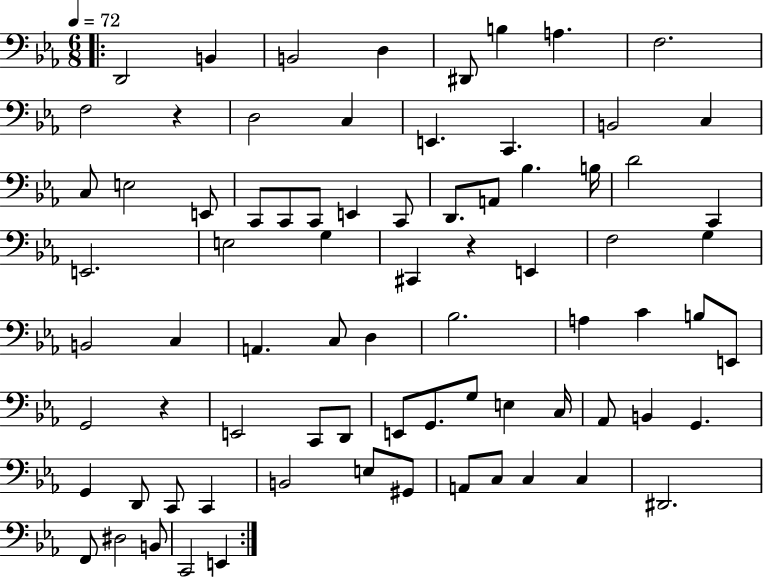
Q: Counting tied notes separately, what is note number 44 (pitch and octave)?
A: C4